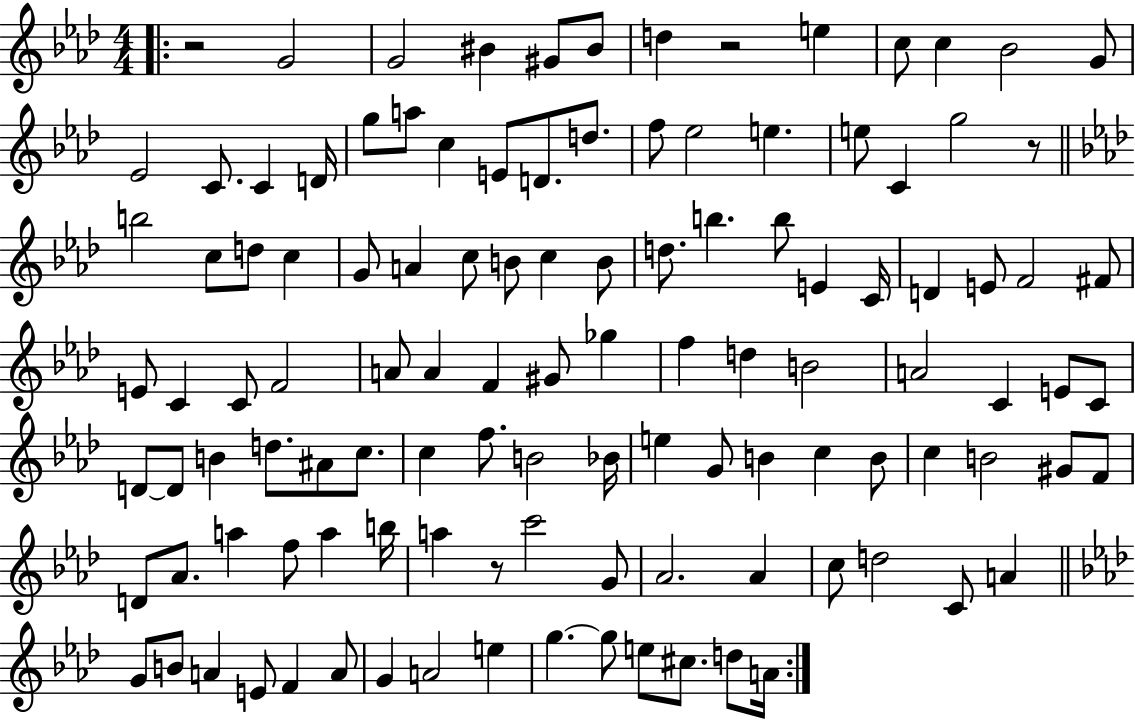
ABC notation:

X:1
T:
M:4/4
L:1/8
K:Ab
|: z4 G4 | G4 ^B2 ^G ^B | =d2 z4 =e2 | c c2 B4 G |
E4 C3/2 C2 =D/2 | g =a c2 =E =D3/2 =d3/2 | f e4 =e3 | =e C2 g4 z ||
K:Ab
=b4 c =d c2 | G =A2 c =B c2 =B | =d3/2 =b3 =b =E2 C/2 | =D2 =E F4 ^F |
=E C2 C F4 | =A =A2 F2 ^G _g2 | f2 =d2 =B4 | =A4 C2 =E C |
=D- =D =B2 =d3/2 ^A c3/2 | c2 f3/2 =B4 _B/2 | =e2 G =B2 c2 =B | c2 =B4 ^G F |
=D A3/2 =a2 f =a2 =b/2 | =a2 z c'4 G | A6 A2 | c =d4 C =A2 ||
K:Fm
G =B =A2 =E F2 =A | G2 =A4 =e2 | g3- g =e ^c3/2 =d =A/2 :|